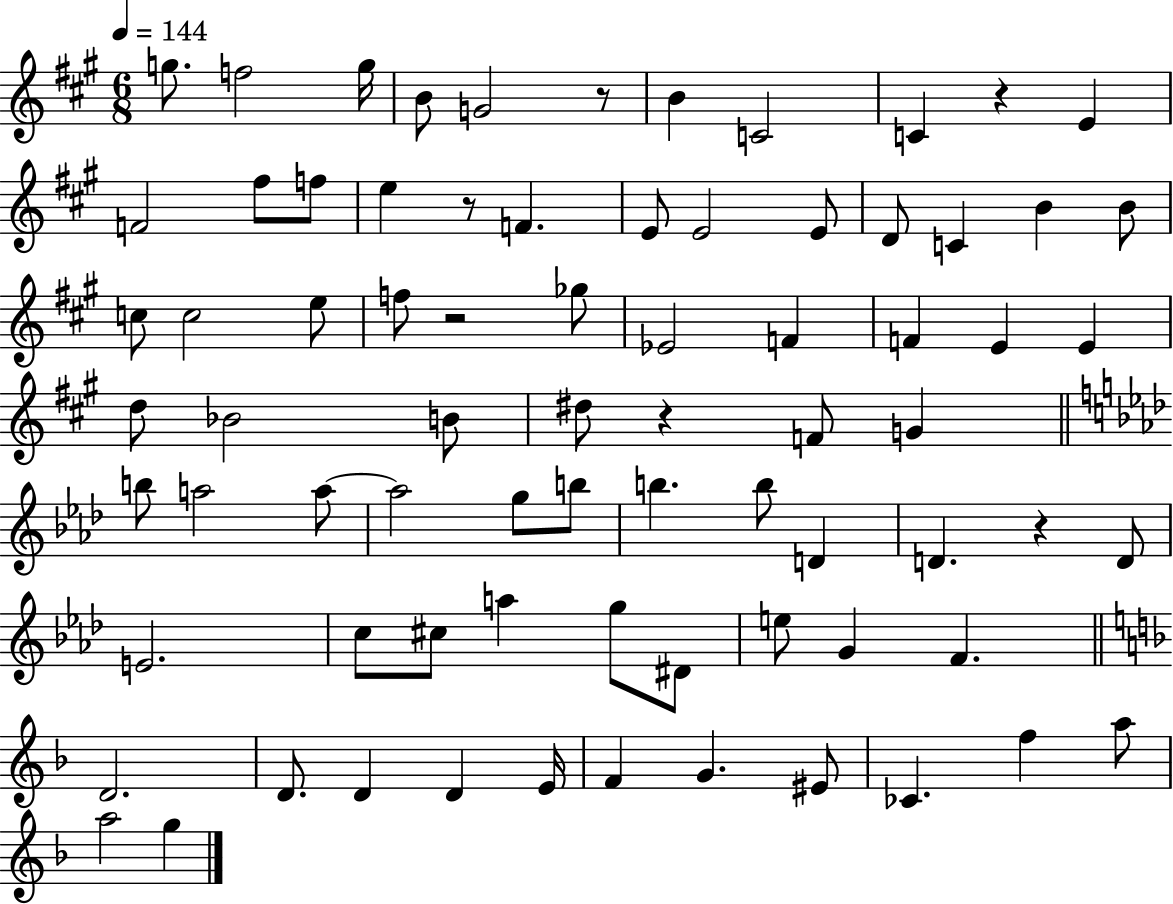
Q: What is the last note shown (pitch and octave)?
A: G5